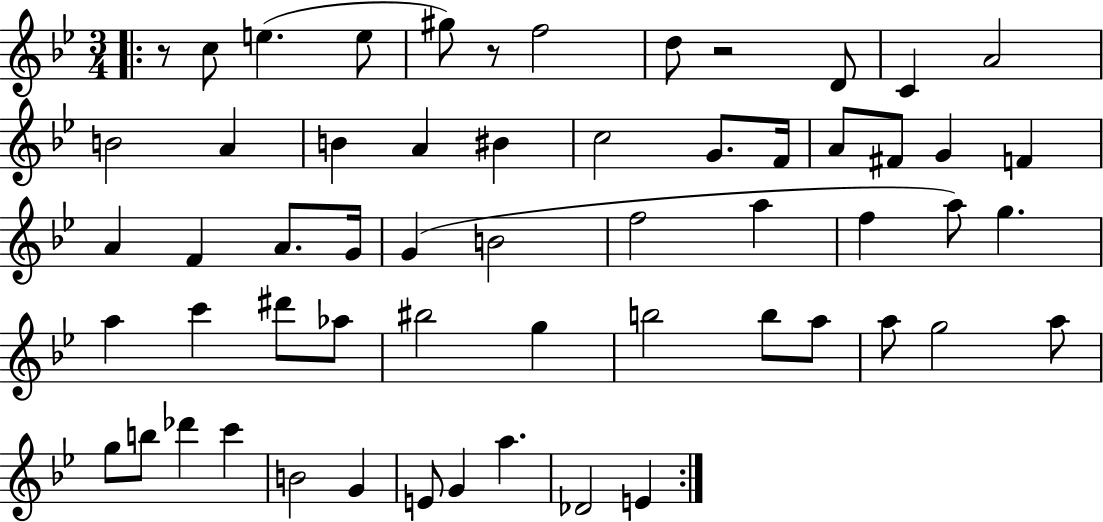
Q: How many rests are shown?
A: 3